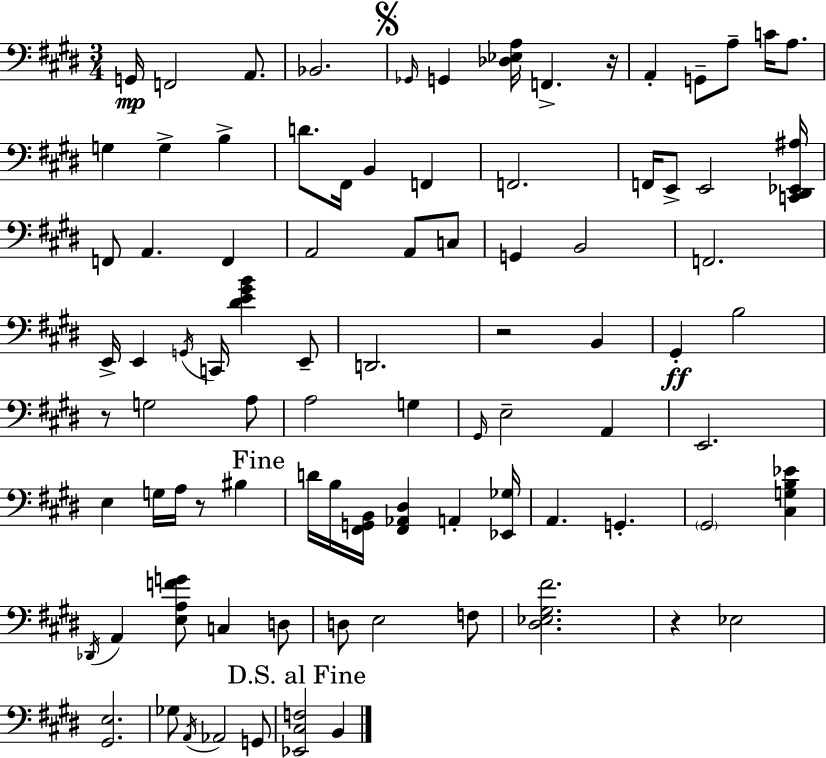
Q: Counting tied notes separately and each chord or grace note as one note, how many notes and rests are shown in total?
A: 88